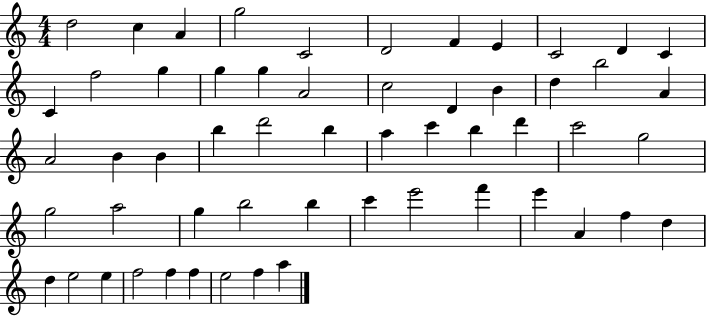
D5/h C5/q A4/q G5/h C4/h D4/h F4/q E4/q C4/h D4/q C4/q C4/q F5/h G5/q G5/q G5/q A4/h C5/h D4/q B4/q D5/q B5/h A4/q A4/h B4/q B4/q B5/q D6/h B5/q A5/q C6/q B5/q D6/q C6/h G5/h G5/h A5/h G5/q B5/h B5/q C6/q E6/h F6/q E6/q A4/q F5/q D5/q D5/q E5/h E5/q F5/h F5/q F5/q E5/h F5/q A5/q